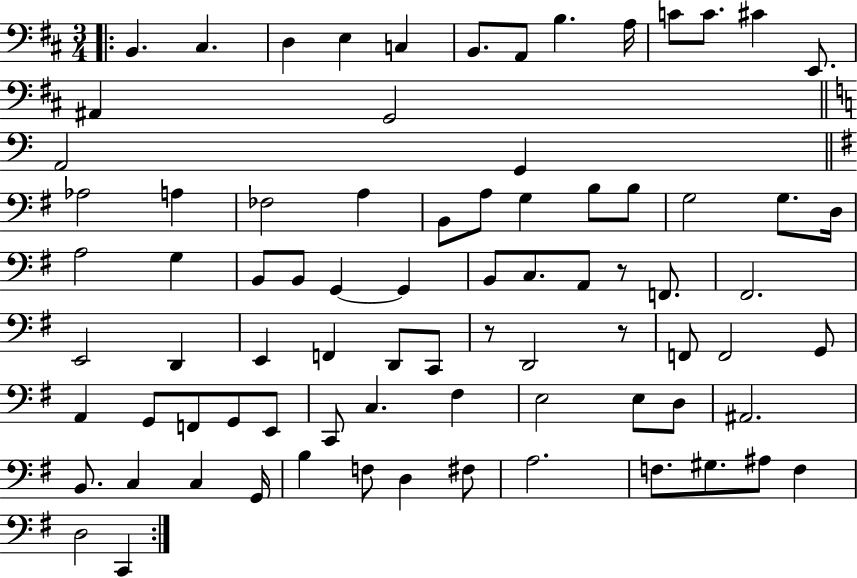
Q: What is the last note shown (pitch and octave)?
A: C2